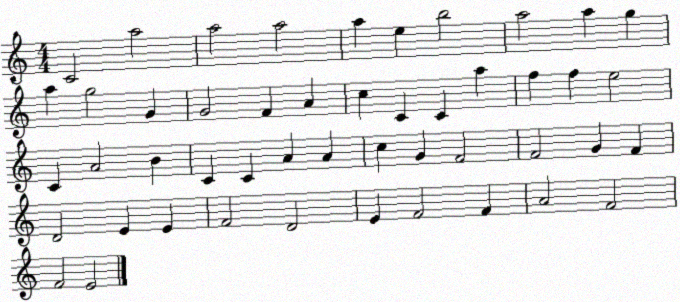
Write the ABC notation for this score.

X:1
T:
M:4/4
L:1/8
K:C
C4 a4 | a4 a4 | a2 e2 b4 | a4 a2 g2 |
a2 g4 G2 | G4 F2 A2 | c2 C2 C2 a2 | f2 f2 e4 |
C2 A4 B2 | C2 C2 A2 A2 | c2 G2 F4 | F4 G2 F2 |
D4 E2 E2 | F4 D4 | E2 F4 F2 | A4 F4 |
F4 E4 |]